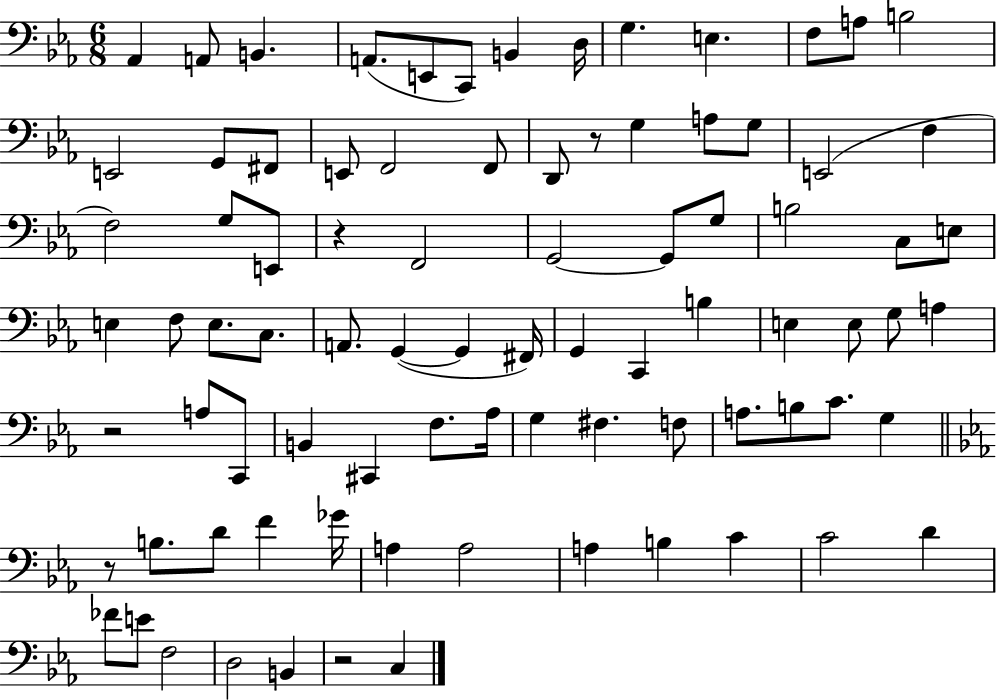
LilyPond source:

{
  \clef bass
  \numericTimeSignature
  \time 6/8
  \key ees \major
  aes,4 a,8 b,4. | a,8.( e,8 c,8) b,4 d16 | g4. e4. | f8 a8 b2 | \break e,2 g,8 fis,8 | e,8 f,2 f,8 | d,8 r8 g4 a8 g8 | e,2( f4 | \break f2) g8 e,8 | r4 f,2 | g,2~ g,8 g8 | b2 c8 e8 | \break e4 f8 e8. c8. | a,8. g,4~( g,4 fis,16) | g,4 c,4 b4 | e4 e8 g8 a4 | \break r2 a8 c,8 | b,4 cis,4 f8. aes16 | g4 fis4. f8 | a8. b8 c'8. g4 | \break \bar "||" \break \key c \minor r8 b8. d'8 f'4 ges'16 | a4 a2 | a4 b4 c'4 | c'2 d'4 | \break fes'8 e'8 f2 | d2 b,4 | r2 c4 | \bar "|."
}